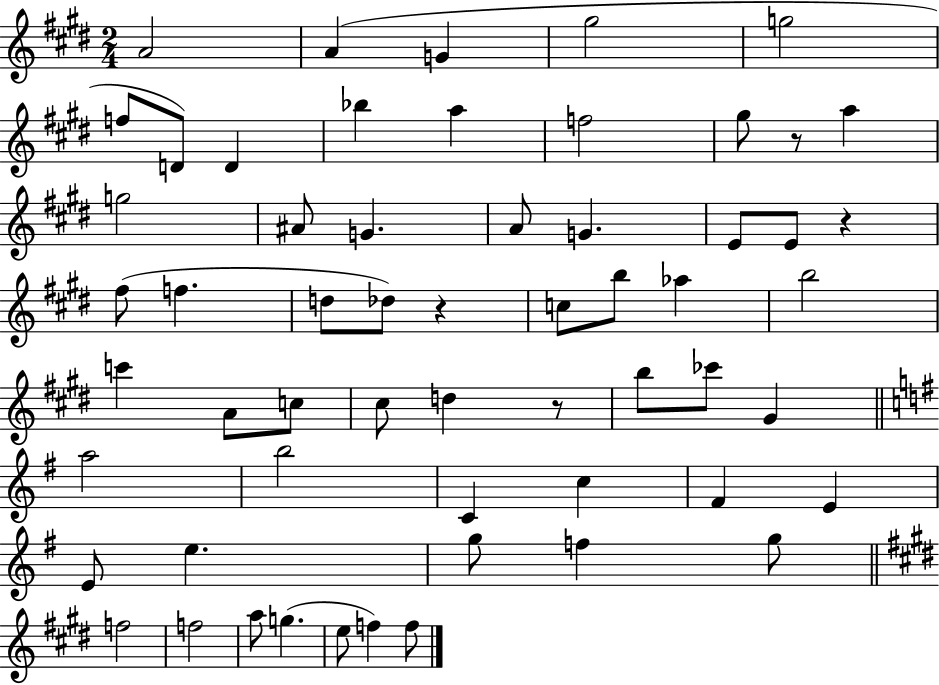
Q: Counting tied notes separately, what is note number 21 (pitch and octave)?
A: F#5